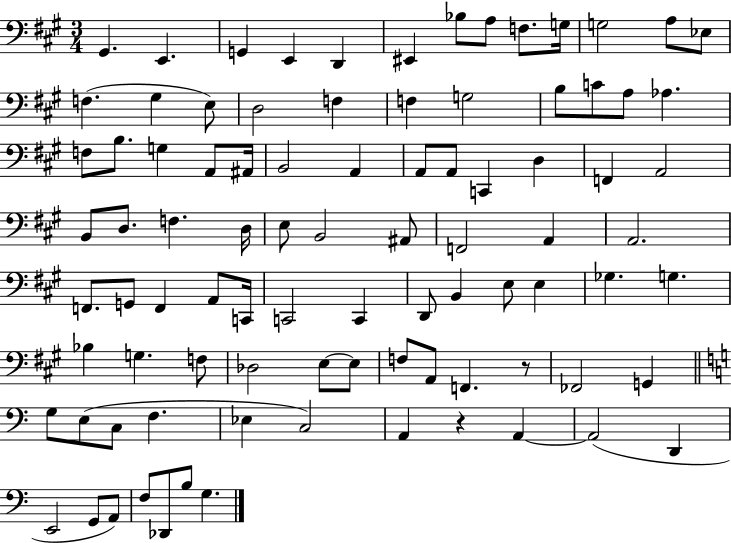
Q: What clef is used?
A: bass